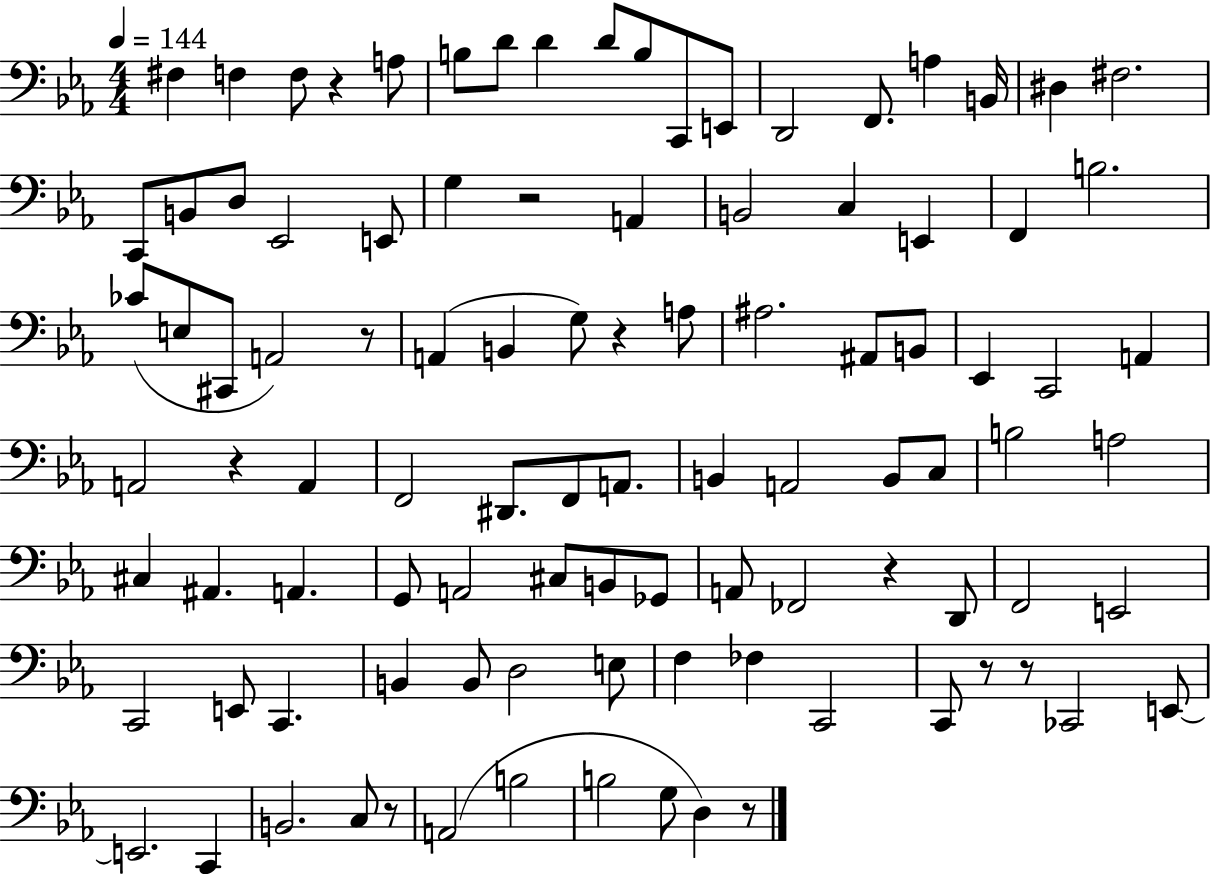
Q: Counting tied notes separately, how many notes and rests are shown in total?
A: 100